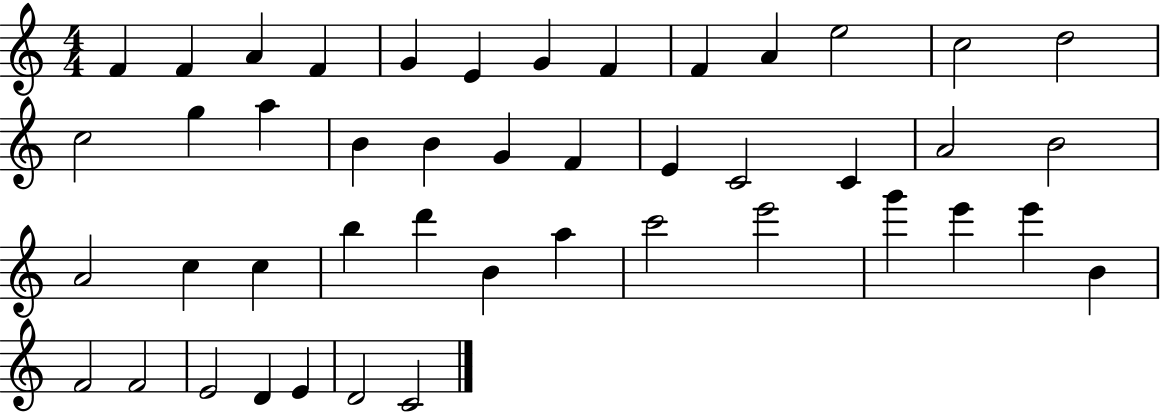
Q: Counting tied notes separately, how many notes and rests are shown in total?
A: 45